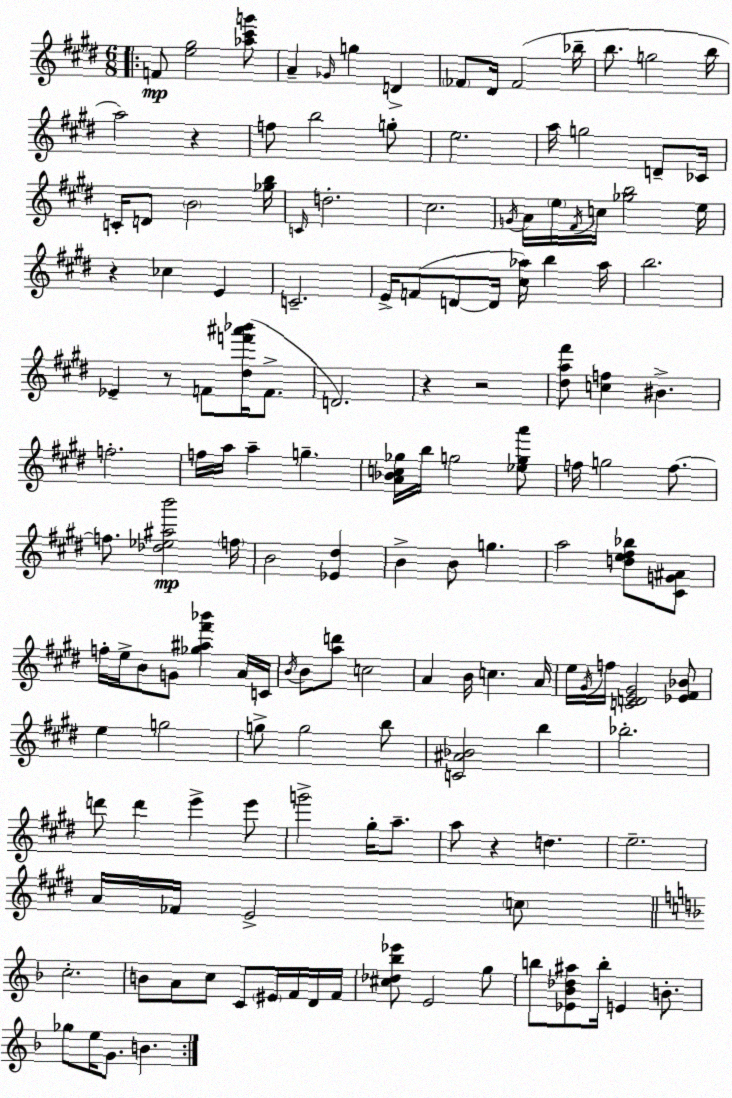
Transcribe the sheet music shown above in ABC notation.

X:1
T:
M:6/8
L:1/8
K:E
|: !mp!=F [eg]4 [_ac'=g'] | !tenuto!A2 {_G/2} =g2 !accent!=D2 | _F D/2 (_F4 !tenuto!_b/2 | b3/2 =g4 b/2 |
a4) z2 | =f b4 .=g | e6 | a/2 =g4 !tenuto!=D _C/2 |
.=C/2 =D B4 [_gb]/2 | {=C/2} .=d6 | c6 | {/=G/2} A/2 e/2 {/F/2} =c/2 [_gb]4 e/2 |
z2 _c2 E2 | !tenuto!=C6 | !accent!E/2 (=F =D- =D/2 [c_a]/2) b2 _a/2 | b6 |
!tenuto!_E2 z =F ([d=f'^a'_b']/2 !accent!=F3/2 | =D6) | z2 z4 | [daf'] [=c=f]2 !accent!^B3 |
.=f6 | =f/2 a/2 !tenuto!a2 !tenuto!=g3 | [A_B=c_g]/2 =b/2 =g4 [_e=ga'] | =f/2 =g4 =f3/2- |
=f3/2 !mp![_d_e^ab']4 =f/2 | B4 [_Ed]2 | !accent!B2 B =g3 | a4 [=def_b] [C=G^A] |
.=f/2 !accent!e/2 B =G [_g^a^f'_b']2 =A/2 =C/2 | {/B/2} B [a=d'] =c4 | A2 B/2 =c3 A/2 | e/2 {/G/2} =f/2 [=C=DEG]4 [_E^F_B] |
e2 =g4 | !accent!=g =g4 b | [=C^A_B]4 =b2 | ._b6 |
=d' =d'2 !accent!e'2 e' | !accent!=g'4 .^g/2 !tenuto!a3/2 | a z2 =d3 | !tenuto!e6 |
A/2 _F/2 !accent!E4 =c ||
K:Dm
.c6 | =B A c C ^E/2 F/2 D/2 F/2 | [^c_db_e'] =E4 g | =b [_E_B_d^a] .=b/2 =E2 .=B3/2 |
_g e/2 =G3/2 =B3 :|